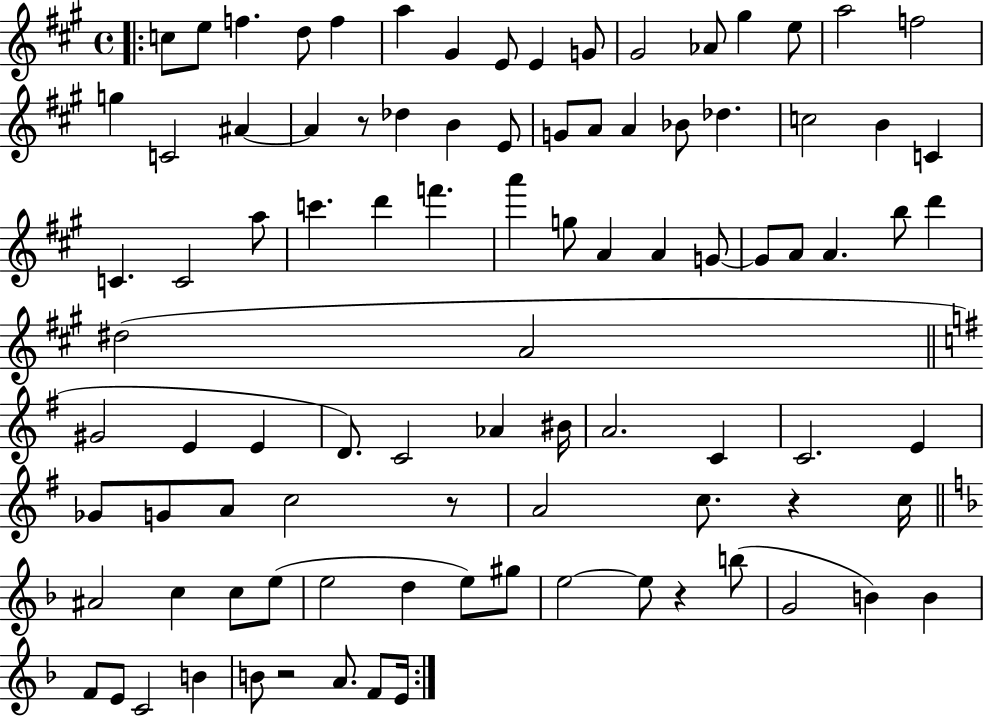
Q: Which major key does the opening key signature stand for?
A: A major